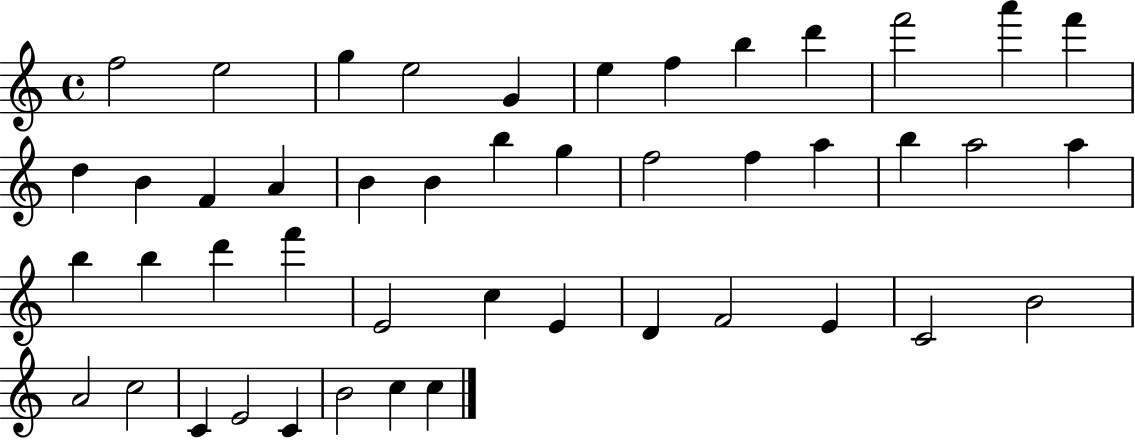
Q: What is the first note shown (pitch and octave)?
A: F5